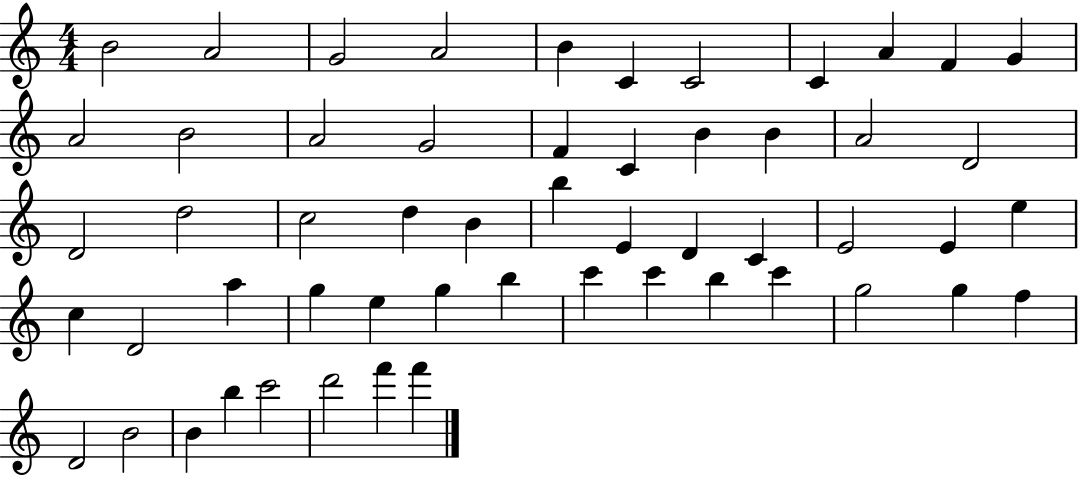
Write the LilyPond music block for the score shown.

{
  \clef treble
  \numericTimeSignature
  \time 4/4
  \key c \major
  b'2 a'2 | g'2 a'2 | b'4 c'4 c'2 | c'4 a'4 f'4 g'4 | \break a'2 b'2 | a'2 g'2 | f'4 c'4 b'4 b'4 | a'2 d'2 | \break d'2 d''2 | c''2 d''4 b'4 | b''4 e'4 d'4 c'4 | e'2 e'4 e''4 | \break c''4 d'2 a''4 | g''4 e''4 g''4 b''4 | c'''4 c'''4 b''4 c'''4 | g''2 g''4 f''4 | \break d'2 b'2 | b'4 b''4 c'''2 | d'''2 f'''4 f'''4 | \bar "|."
}